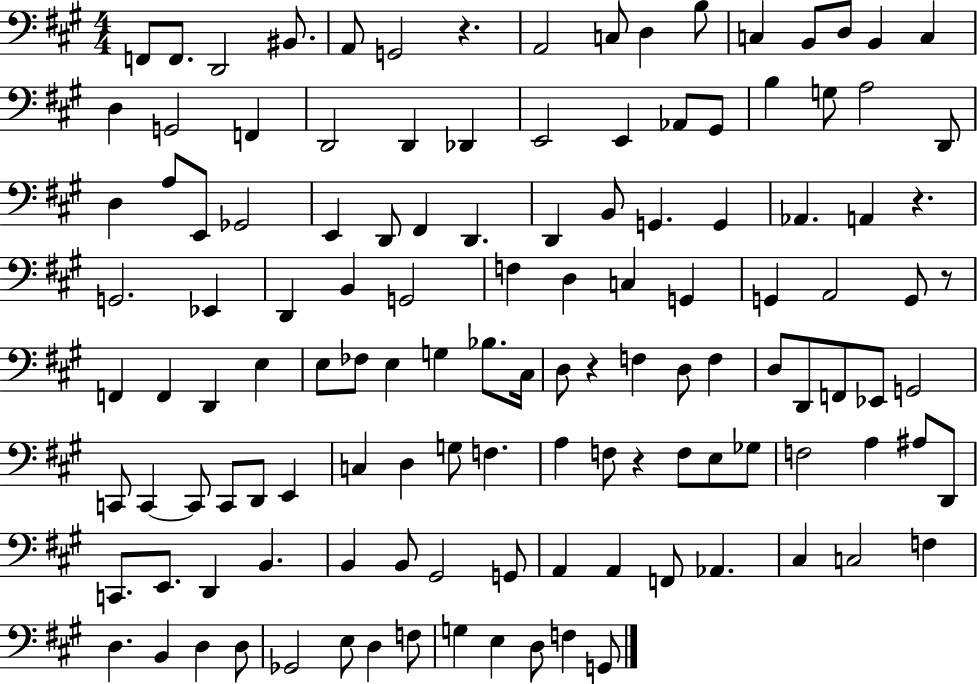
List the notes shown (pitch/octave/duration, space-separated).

F2/e F2/e. D2/h B#2/e. A2/e G2/h R/q. A2/h C3/e D3/q B3/e C3/q B2/e D3/e B2/q C3/q D3/q G2/h F2/q D2/h D2/q Db2/q E2/h E2/q Ab2/e G#2/e B3/q G3/e A3/h D2/e D3/q A3/e E2/e Gb2/h E2/q D2/e F#2/q D2/q. D2/q B2/e G2/q. G2/q Ab2/q. A2/q R/q. G2/h. Eb2/q D2/q B2/q G2/h F3/q D3/q C3/q G2/q G2/q A2/h G2/e R/e F2/q F2/q D2/q E3/q E3/e Fb3/e E3/q G3/q Bb3/e. C#3/s D3/e R/q F3/q D3/e F3/q D3/e D2/e F2/e Eb2/e G2/h C2/e C2/q C2/e C2/e D2/e E2/q C3/q D3/q G3/e F3/q. A3/q F3/e R/q F3/e E3/e Gb3/e F3/h A3/q A#3/e D2/e C2/e. E2/e. D2/q B2/q. B2/q B2/e G#2/h G2/e A2/q A2/q F2/e Ab2/q. C#3/q C3/h F3/q D3/q. B2/q D3/q D3/e Gb2/h E3/e D3/q F3/e G3/q E3/q D3/e F3/q G2/e